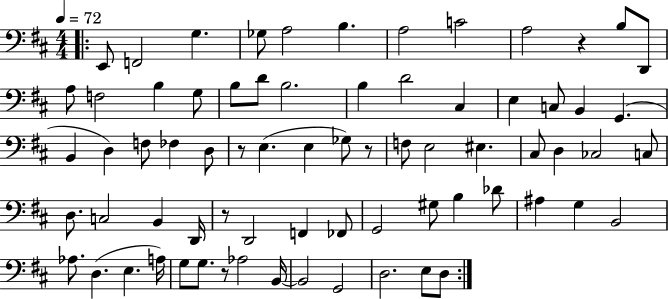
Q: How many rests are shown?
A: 5